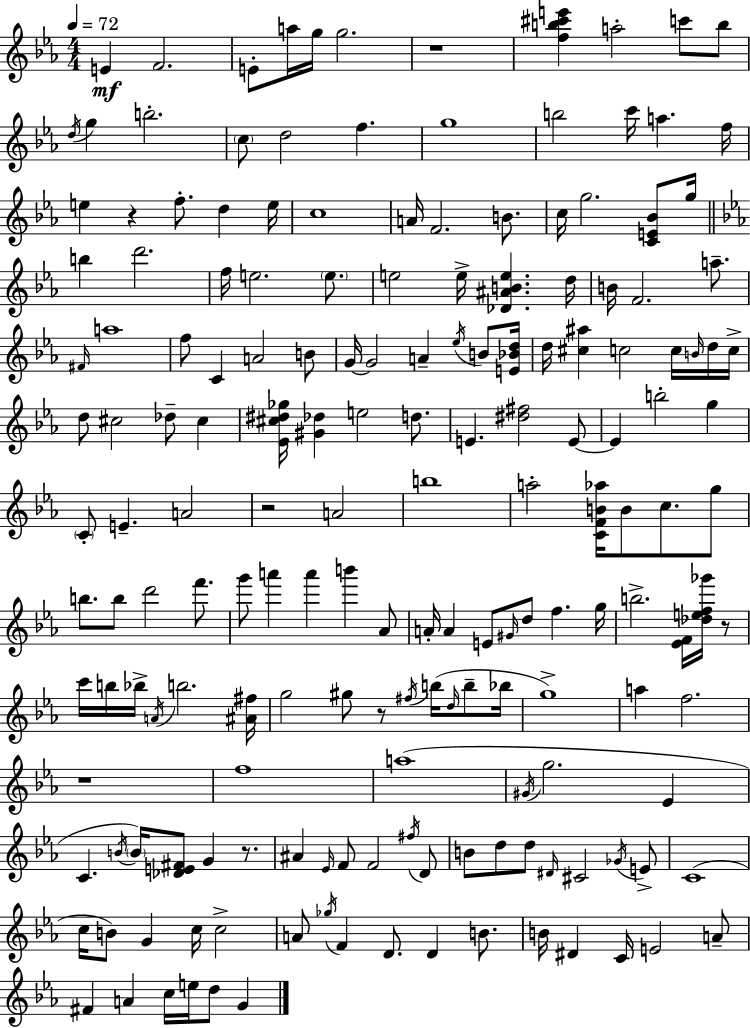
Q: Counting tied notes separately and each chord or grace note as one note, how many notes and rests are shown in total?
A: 176